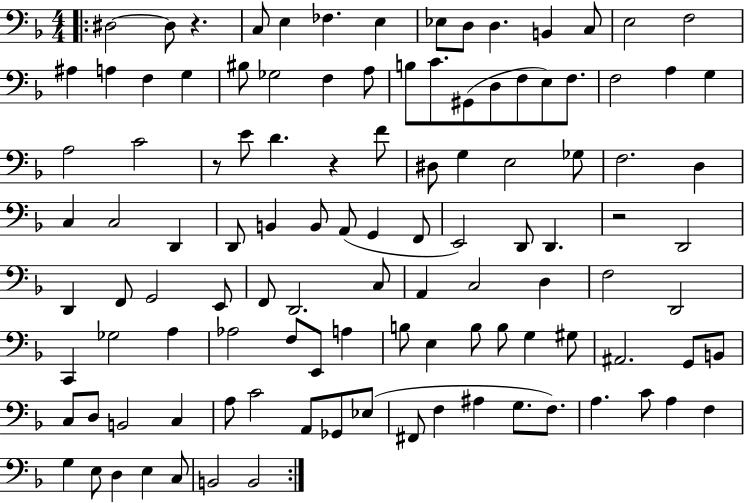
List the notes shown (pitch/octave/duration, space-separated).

D#3/h D#3/e R/q. C3/e E3/q Fb3/q. E3/q Eb3/e D3/e D3/q. B2/q C3/e E3/h F3/h A#3/q A3/q F3/q G3/q B#3/e Gb3/h F3/q A3/e B3/e C4/e. G#2/e D3/e F3/e E3/e F3/e. F3/h A3/q G3/q A3/h C4/h R/e E4/e D4/q. R/q F4/e D#3/e G3/q E3/h Gb3/e F3/h. D3/q C3/q C3/h D2/q D2/e B2/q B2/e A2/e G2/q F2/e E2/h D2/e D2/q. R/h D2/h D2/q F2/e G2/h E2/e F2/e D2/h. C3/e A2/q C3/h D3/q F3/h D2/h C2/q Gb3/h A3/q Ab3/h F3/e E2/e A3/q B3/e E3/q B3/e B3/e G3/q G#3/e A#2/h. G2/e B2/e C3/e D3/e B2/h C3/q A3/e C4/h A2/e Gb2/e Eb3/e F#2/e F3/q A#3/q G3/e. F3/e. A3/q. C4/e A3/q F3/q G3/q E3/e D3/q E3/q C3/e B2/h B2/h